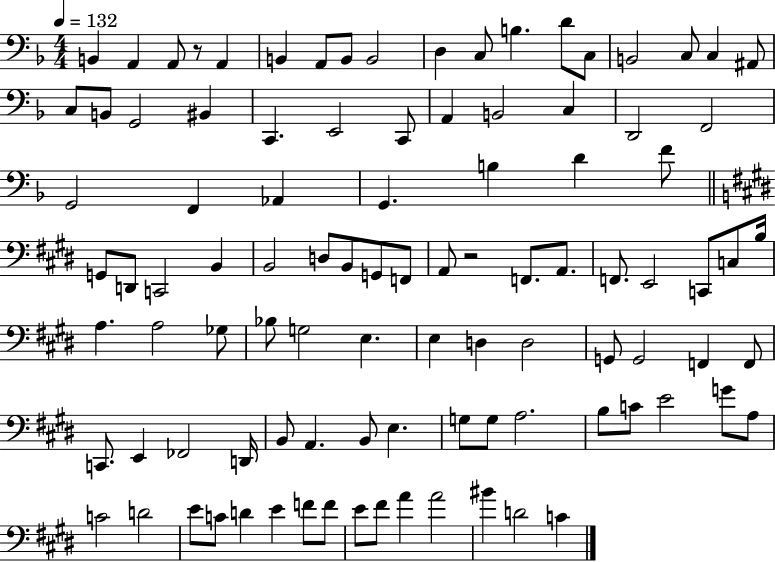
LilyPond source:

{
  \clef bass
  \numericTimeSignature
  \time 4/4
  \key f \major
  \tempo 4 = 132
  b,4 a,4 a,8 r8 a,4 | b,4 a,8 b,8 b,2 | d4 c8 b4. d'8 c8 | b,2 c8 c4 ais,8 | \break c8 b,8 g,2 bis,4 | c,4. e,2 c,8 | a,4 b,2 c4 | d,2 f,2 | \break g,2 f,4 aes,4 | g,4. b4 d'4 f'8 | \bar "||" \break \key e \major g,8 d,8 c,2 b,4 | b,2 d8 b,8 g,8 f,8 | a,8 r2 f,8. a,8. | f,8. e,2 c,8 c8 b16 | \break a4. a2 ges8 | bes8 g2 e4. | e4 d4 d2 | g,8 g,2 f,4 f,8 | \break c,8. e,4 fes,2 d,16 | b,8 a,4. b,8 e4. | g8 g8 a2. | b8 c'8 e'2 g'8 a8 | \break c'2 d'2 | e'8 c'8 d'4 e'4 f'8 f'8 | e'8 fis'8 a'4 a'2 | bis'4 d'2 c'4 | \break \bar "|."
}